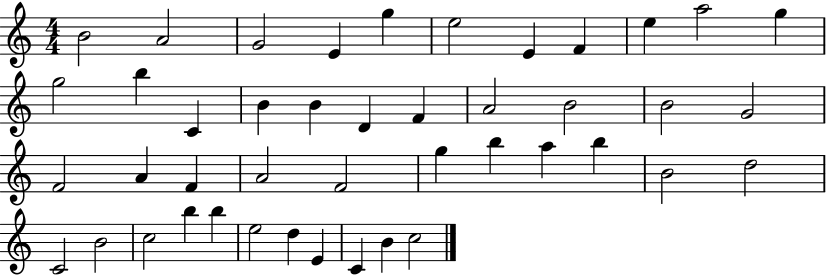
X:1
T:
M:4/4
L:1/8
K:C
B4 A4 | G4 E2 g2 | e4 E2 F2 | e2 a4 g2 |
g4 b2 C2 | B2 B2 D2 F2 | A4 B4 | B4 G4 |
F4 A2 F2 | A4 F4 | g2 b2 a2 b2 | B4 d4 |
C4 B4 | c4 b2 b2 | e4 d2 E2 | C2 B2 c4 |]